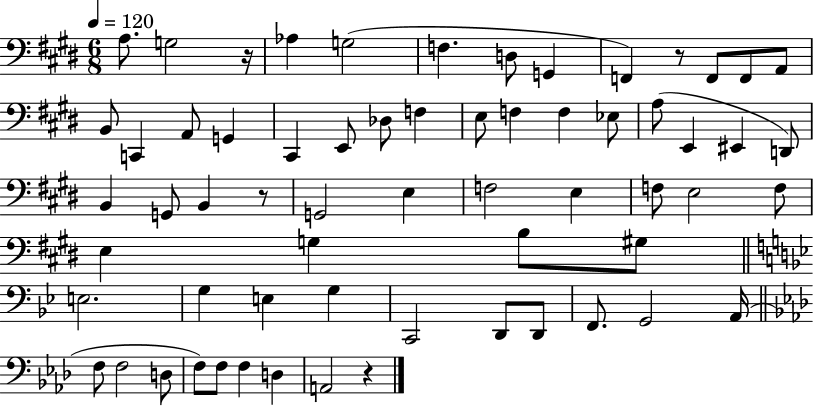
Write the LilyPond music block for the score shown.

{
  \clef bass
  \numericTimeSignature
  \time 6/8
  \key e \major
  \tempo 4 = 120
  a8. g2 r16 | aes4 g2( | f4. d8 g,4 | f,4) r8 f,8 f,8 a,8 | \break b,8 c,4 a,8 g,4 | cis,4 e,8 des8 f4 | e8 f4 f4 ees8 | a8( e,4 eis,4 d,8) | \break b,4 g,8 b,4 r8 | g,2 e4 | f2 e4 | f8 e2 f8 | \break e4 g4 b8 gis8 | \bar "||" \break \key g \minor e2. | g4 e4 g4 | c,2 d,8 d,8 | f,8. g,2 a,16( | \break \bar "||" \break \key aes \major f8 f2 d8 | f8) f8 f4 d4 | a,2 r4 | \bar "|."
}